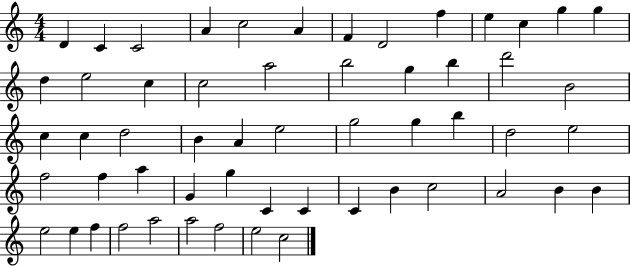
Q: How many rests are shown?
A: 0